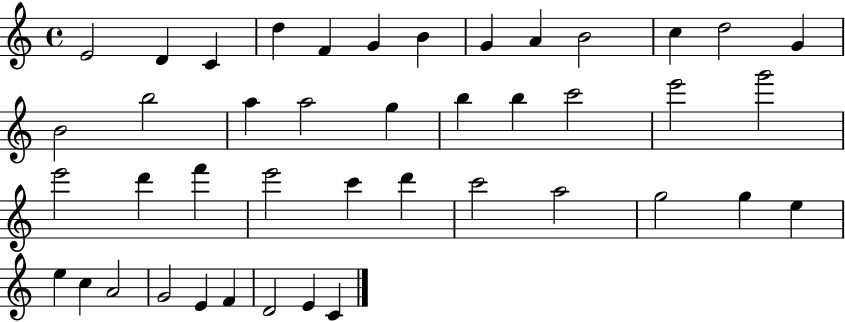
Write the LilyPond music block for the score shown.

{
  \clef treble
  \time 4/4
  \defaultTimeSignature
  \key c \major
  e'2 d'4 c'4 | d''4 f'4 g'4 b'4 | g'4 a'4 b'2 | c''4 d''2 g'4 | \break b'2 b''2 | a''4 a''2 g''4 | b''4 b''4 c'''2 | e'''2 g'''2 | \break e'''2 d'''4 f'''4 | e'''2 c'''4 d'''4 | c'''2 a''2 | g''2 g''4 e''4 | \break e''4 c''4 a'2 | g'2 e'4 f'4 | d'2 e'4 c'4 | \bar "|."
}